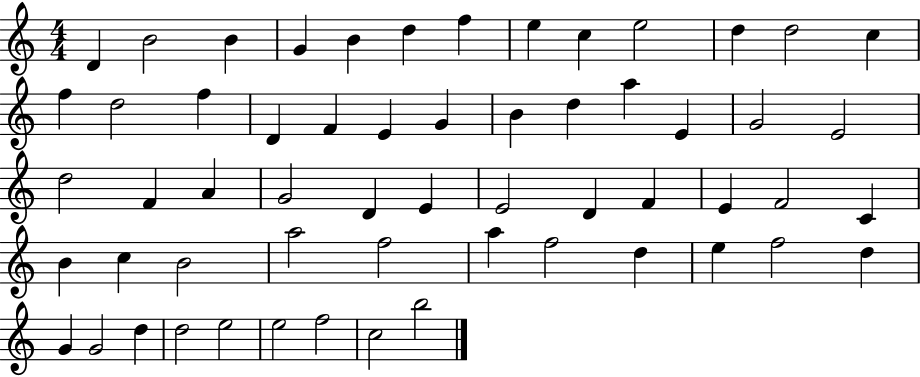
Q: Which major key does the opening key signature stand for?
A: C major